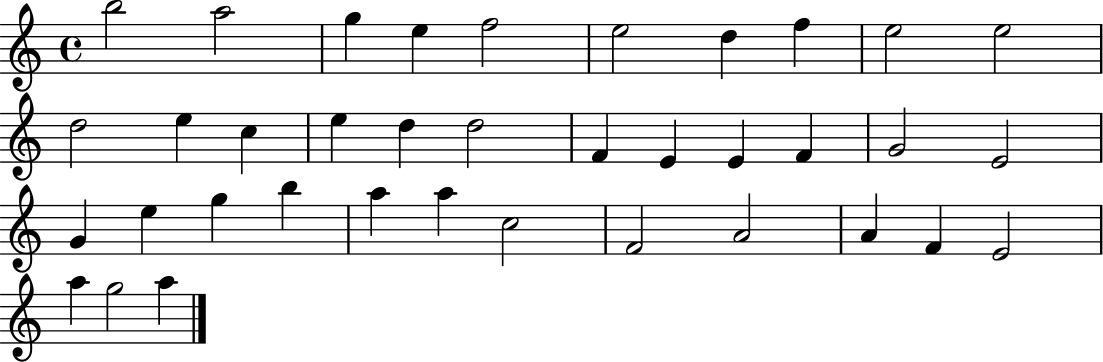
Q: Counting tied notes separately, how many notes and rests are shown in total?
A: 37